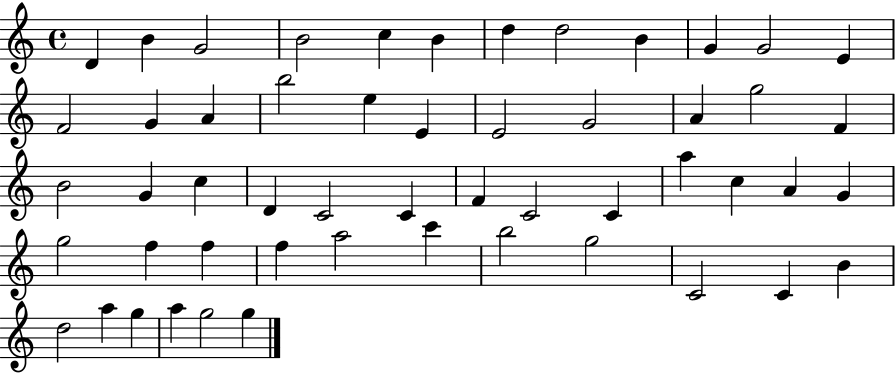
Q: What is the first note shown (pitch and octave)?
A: D4